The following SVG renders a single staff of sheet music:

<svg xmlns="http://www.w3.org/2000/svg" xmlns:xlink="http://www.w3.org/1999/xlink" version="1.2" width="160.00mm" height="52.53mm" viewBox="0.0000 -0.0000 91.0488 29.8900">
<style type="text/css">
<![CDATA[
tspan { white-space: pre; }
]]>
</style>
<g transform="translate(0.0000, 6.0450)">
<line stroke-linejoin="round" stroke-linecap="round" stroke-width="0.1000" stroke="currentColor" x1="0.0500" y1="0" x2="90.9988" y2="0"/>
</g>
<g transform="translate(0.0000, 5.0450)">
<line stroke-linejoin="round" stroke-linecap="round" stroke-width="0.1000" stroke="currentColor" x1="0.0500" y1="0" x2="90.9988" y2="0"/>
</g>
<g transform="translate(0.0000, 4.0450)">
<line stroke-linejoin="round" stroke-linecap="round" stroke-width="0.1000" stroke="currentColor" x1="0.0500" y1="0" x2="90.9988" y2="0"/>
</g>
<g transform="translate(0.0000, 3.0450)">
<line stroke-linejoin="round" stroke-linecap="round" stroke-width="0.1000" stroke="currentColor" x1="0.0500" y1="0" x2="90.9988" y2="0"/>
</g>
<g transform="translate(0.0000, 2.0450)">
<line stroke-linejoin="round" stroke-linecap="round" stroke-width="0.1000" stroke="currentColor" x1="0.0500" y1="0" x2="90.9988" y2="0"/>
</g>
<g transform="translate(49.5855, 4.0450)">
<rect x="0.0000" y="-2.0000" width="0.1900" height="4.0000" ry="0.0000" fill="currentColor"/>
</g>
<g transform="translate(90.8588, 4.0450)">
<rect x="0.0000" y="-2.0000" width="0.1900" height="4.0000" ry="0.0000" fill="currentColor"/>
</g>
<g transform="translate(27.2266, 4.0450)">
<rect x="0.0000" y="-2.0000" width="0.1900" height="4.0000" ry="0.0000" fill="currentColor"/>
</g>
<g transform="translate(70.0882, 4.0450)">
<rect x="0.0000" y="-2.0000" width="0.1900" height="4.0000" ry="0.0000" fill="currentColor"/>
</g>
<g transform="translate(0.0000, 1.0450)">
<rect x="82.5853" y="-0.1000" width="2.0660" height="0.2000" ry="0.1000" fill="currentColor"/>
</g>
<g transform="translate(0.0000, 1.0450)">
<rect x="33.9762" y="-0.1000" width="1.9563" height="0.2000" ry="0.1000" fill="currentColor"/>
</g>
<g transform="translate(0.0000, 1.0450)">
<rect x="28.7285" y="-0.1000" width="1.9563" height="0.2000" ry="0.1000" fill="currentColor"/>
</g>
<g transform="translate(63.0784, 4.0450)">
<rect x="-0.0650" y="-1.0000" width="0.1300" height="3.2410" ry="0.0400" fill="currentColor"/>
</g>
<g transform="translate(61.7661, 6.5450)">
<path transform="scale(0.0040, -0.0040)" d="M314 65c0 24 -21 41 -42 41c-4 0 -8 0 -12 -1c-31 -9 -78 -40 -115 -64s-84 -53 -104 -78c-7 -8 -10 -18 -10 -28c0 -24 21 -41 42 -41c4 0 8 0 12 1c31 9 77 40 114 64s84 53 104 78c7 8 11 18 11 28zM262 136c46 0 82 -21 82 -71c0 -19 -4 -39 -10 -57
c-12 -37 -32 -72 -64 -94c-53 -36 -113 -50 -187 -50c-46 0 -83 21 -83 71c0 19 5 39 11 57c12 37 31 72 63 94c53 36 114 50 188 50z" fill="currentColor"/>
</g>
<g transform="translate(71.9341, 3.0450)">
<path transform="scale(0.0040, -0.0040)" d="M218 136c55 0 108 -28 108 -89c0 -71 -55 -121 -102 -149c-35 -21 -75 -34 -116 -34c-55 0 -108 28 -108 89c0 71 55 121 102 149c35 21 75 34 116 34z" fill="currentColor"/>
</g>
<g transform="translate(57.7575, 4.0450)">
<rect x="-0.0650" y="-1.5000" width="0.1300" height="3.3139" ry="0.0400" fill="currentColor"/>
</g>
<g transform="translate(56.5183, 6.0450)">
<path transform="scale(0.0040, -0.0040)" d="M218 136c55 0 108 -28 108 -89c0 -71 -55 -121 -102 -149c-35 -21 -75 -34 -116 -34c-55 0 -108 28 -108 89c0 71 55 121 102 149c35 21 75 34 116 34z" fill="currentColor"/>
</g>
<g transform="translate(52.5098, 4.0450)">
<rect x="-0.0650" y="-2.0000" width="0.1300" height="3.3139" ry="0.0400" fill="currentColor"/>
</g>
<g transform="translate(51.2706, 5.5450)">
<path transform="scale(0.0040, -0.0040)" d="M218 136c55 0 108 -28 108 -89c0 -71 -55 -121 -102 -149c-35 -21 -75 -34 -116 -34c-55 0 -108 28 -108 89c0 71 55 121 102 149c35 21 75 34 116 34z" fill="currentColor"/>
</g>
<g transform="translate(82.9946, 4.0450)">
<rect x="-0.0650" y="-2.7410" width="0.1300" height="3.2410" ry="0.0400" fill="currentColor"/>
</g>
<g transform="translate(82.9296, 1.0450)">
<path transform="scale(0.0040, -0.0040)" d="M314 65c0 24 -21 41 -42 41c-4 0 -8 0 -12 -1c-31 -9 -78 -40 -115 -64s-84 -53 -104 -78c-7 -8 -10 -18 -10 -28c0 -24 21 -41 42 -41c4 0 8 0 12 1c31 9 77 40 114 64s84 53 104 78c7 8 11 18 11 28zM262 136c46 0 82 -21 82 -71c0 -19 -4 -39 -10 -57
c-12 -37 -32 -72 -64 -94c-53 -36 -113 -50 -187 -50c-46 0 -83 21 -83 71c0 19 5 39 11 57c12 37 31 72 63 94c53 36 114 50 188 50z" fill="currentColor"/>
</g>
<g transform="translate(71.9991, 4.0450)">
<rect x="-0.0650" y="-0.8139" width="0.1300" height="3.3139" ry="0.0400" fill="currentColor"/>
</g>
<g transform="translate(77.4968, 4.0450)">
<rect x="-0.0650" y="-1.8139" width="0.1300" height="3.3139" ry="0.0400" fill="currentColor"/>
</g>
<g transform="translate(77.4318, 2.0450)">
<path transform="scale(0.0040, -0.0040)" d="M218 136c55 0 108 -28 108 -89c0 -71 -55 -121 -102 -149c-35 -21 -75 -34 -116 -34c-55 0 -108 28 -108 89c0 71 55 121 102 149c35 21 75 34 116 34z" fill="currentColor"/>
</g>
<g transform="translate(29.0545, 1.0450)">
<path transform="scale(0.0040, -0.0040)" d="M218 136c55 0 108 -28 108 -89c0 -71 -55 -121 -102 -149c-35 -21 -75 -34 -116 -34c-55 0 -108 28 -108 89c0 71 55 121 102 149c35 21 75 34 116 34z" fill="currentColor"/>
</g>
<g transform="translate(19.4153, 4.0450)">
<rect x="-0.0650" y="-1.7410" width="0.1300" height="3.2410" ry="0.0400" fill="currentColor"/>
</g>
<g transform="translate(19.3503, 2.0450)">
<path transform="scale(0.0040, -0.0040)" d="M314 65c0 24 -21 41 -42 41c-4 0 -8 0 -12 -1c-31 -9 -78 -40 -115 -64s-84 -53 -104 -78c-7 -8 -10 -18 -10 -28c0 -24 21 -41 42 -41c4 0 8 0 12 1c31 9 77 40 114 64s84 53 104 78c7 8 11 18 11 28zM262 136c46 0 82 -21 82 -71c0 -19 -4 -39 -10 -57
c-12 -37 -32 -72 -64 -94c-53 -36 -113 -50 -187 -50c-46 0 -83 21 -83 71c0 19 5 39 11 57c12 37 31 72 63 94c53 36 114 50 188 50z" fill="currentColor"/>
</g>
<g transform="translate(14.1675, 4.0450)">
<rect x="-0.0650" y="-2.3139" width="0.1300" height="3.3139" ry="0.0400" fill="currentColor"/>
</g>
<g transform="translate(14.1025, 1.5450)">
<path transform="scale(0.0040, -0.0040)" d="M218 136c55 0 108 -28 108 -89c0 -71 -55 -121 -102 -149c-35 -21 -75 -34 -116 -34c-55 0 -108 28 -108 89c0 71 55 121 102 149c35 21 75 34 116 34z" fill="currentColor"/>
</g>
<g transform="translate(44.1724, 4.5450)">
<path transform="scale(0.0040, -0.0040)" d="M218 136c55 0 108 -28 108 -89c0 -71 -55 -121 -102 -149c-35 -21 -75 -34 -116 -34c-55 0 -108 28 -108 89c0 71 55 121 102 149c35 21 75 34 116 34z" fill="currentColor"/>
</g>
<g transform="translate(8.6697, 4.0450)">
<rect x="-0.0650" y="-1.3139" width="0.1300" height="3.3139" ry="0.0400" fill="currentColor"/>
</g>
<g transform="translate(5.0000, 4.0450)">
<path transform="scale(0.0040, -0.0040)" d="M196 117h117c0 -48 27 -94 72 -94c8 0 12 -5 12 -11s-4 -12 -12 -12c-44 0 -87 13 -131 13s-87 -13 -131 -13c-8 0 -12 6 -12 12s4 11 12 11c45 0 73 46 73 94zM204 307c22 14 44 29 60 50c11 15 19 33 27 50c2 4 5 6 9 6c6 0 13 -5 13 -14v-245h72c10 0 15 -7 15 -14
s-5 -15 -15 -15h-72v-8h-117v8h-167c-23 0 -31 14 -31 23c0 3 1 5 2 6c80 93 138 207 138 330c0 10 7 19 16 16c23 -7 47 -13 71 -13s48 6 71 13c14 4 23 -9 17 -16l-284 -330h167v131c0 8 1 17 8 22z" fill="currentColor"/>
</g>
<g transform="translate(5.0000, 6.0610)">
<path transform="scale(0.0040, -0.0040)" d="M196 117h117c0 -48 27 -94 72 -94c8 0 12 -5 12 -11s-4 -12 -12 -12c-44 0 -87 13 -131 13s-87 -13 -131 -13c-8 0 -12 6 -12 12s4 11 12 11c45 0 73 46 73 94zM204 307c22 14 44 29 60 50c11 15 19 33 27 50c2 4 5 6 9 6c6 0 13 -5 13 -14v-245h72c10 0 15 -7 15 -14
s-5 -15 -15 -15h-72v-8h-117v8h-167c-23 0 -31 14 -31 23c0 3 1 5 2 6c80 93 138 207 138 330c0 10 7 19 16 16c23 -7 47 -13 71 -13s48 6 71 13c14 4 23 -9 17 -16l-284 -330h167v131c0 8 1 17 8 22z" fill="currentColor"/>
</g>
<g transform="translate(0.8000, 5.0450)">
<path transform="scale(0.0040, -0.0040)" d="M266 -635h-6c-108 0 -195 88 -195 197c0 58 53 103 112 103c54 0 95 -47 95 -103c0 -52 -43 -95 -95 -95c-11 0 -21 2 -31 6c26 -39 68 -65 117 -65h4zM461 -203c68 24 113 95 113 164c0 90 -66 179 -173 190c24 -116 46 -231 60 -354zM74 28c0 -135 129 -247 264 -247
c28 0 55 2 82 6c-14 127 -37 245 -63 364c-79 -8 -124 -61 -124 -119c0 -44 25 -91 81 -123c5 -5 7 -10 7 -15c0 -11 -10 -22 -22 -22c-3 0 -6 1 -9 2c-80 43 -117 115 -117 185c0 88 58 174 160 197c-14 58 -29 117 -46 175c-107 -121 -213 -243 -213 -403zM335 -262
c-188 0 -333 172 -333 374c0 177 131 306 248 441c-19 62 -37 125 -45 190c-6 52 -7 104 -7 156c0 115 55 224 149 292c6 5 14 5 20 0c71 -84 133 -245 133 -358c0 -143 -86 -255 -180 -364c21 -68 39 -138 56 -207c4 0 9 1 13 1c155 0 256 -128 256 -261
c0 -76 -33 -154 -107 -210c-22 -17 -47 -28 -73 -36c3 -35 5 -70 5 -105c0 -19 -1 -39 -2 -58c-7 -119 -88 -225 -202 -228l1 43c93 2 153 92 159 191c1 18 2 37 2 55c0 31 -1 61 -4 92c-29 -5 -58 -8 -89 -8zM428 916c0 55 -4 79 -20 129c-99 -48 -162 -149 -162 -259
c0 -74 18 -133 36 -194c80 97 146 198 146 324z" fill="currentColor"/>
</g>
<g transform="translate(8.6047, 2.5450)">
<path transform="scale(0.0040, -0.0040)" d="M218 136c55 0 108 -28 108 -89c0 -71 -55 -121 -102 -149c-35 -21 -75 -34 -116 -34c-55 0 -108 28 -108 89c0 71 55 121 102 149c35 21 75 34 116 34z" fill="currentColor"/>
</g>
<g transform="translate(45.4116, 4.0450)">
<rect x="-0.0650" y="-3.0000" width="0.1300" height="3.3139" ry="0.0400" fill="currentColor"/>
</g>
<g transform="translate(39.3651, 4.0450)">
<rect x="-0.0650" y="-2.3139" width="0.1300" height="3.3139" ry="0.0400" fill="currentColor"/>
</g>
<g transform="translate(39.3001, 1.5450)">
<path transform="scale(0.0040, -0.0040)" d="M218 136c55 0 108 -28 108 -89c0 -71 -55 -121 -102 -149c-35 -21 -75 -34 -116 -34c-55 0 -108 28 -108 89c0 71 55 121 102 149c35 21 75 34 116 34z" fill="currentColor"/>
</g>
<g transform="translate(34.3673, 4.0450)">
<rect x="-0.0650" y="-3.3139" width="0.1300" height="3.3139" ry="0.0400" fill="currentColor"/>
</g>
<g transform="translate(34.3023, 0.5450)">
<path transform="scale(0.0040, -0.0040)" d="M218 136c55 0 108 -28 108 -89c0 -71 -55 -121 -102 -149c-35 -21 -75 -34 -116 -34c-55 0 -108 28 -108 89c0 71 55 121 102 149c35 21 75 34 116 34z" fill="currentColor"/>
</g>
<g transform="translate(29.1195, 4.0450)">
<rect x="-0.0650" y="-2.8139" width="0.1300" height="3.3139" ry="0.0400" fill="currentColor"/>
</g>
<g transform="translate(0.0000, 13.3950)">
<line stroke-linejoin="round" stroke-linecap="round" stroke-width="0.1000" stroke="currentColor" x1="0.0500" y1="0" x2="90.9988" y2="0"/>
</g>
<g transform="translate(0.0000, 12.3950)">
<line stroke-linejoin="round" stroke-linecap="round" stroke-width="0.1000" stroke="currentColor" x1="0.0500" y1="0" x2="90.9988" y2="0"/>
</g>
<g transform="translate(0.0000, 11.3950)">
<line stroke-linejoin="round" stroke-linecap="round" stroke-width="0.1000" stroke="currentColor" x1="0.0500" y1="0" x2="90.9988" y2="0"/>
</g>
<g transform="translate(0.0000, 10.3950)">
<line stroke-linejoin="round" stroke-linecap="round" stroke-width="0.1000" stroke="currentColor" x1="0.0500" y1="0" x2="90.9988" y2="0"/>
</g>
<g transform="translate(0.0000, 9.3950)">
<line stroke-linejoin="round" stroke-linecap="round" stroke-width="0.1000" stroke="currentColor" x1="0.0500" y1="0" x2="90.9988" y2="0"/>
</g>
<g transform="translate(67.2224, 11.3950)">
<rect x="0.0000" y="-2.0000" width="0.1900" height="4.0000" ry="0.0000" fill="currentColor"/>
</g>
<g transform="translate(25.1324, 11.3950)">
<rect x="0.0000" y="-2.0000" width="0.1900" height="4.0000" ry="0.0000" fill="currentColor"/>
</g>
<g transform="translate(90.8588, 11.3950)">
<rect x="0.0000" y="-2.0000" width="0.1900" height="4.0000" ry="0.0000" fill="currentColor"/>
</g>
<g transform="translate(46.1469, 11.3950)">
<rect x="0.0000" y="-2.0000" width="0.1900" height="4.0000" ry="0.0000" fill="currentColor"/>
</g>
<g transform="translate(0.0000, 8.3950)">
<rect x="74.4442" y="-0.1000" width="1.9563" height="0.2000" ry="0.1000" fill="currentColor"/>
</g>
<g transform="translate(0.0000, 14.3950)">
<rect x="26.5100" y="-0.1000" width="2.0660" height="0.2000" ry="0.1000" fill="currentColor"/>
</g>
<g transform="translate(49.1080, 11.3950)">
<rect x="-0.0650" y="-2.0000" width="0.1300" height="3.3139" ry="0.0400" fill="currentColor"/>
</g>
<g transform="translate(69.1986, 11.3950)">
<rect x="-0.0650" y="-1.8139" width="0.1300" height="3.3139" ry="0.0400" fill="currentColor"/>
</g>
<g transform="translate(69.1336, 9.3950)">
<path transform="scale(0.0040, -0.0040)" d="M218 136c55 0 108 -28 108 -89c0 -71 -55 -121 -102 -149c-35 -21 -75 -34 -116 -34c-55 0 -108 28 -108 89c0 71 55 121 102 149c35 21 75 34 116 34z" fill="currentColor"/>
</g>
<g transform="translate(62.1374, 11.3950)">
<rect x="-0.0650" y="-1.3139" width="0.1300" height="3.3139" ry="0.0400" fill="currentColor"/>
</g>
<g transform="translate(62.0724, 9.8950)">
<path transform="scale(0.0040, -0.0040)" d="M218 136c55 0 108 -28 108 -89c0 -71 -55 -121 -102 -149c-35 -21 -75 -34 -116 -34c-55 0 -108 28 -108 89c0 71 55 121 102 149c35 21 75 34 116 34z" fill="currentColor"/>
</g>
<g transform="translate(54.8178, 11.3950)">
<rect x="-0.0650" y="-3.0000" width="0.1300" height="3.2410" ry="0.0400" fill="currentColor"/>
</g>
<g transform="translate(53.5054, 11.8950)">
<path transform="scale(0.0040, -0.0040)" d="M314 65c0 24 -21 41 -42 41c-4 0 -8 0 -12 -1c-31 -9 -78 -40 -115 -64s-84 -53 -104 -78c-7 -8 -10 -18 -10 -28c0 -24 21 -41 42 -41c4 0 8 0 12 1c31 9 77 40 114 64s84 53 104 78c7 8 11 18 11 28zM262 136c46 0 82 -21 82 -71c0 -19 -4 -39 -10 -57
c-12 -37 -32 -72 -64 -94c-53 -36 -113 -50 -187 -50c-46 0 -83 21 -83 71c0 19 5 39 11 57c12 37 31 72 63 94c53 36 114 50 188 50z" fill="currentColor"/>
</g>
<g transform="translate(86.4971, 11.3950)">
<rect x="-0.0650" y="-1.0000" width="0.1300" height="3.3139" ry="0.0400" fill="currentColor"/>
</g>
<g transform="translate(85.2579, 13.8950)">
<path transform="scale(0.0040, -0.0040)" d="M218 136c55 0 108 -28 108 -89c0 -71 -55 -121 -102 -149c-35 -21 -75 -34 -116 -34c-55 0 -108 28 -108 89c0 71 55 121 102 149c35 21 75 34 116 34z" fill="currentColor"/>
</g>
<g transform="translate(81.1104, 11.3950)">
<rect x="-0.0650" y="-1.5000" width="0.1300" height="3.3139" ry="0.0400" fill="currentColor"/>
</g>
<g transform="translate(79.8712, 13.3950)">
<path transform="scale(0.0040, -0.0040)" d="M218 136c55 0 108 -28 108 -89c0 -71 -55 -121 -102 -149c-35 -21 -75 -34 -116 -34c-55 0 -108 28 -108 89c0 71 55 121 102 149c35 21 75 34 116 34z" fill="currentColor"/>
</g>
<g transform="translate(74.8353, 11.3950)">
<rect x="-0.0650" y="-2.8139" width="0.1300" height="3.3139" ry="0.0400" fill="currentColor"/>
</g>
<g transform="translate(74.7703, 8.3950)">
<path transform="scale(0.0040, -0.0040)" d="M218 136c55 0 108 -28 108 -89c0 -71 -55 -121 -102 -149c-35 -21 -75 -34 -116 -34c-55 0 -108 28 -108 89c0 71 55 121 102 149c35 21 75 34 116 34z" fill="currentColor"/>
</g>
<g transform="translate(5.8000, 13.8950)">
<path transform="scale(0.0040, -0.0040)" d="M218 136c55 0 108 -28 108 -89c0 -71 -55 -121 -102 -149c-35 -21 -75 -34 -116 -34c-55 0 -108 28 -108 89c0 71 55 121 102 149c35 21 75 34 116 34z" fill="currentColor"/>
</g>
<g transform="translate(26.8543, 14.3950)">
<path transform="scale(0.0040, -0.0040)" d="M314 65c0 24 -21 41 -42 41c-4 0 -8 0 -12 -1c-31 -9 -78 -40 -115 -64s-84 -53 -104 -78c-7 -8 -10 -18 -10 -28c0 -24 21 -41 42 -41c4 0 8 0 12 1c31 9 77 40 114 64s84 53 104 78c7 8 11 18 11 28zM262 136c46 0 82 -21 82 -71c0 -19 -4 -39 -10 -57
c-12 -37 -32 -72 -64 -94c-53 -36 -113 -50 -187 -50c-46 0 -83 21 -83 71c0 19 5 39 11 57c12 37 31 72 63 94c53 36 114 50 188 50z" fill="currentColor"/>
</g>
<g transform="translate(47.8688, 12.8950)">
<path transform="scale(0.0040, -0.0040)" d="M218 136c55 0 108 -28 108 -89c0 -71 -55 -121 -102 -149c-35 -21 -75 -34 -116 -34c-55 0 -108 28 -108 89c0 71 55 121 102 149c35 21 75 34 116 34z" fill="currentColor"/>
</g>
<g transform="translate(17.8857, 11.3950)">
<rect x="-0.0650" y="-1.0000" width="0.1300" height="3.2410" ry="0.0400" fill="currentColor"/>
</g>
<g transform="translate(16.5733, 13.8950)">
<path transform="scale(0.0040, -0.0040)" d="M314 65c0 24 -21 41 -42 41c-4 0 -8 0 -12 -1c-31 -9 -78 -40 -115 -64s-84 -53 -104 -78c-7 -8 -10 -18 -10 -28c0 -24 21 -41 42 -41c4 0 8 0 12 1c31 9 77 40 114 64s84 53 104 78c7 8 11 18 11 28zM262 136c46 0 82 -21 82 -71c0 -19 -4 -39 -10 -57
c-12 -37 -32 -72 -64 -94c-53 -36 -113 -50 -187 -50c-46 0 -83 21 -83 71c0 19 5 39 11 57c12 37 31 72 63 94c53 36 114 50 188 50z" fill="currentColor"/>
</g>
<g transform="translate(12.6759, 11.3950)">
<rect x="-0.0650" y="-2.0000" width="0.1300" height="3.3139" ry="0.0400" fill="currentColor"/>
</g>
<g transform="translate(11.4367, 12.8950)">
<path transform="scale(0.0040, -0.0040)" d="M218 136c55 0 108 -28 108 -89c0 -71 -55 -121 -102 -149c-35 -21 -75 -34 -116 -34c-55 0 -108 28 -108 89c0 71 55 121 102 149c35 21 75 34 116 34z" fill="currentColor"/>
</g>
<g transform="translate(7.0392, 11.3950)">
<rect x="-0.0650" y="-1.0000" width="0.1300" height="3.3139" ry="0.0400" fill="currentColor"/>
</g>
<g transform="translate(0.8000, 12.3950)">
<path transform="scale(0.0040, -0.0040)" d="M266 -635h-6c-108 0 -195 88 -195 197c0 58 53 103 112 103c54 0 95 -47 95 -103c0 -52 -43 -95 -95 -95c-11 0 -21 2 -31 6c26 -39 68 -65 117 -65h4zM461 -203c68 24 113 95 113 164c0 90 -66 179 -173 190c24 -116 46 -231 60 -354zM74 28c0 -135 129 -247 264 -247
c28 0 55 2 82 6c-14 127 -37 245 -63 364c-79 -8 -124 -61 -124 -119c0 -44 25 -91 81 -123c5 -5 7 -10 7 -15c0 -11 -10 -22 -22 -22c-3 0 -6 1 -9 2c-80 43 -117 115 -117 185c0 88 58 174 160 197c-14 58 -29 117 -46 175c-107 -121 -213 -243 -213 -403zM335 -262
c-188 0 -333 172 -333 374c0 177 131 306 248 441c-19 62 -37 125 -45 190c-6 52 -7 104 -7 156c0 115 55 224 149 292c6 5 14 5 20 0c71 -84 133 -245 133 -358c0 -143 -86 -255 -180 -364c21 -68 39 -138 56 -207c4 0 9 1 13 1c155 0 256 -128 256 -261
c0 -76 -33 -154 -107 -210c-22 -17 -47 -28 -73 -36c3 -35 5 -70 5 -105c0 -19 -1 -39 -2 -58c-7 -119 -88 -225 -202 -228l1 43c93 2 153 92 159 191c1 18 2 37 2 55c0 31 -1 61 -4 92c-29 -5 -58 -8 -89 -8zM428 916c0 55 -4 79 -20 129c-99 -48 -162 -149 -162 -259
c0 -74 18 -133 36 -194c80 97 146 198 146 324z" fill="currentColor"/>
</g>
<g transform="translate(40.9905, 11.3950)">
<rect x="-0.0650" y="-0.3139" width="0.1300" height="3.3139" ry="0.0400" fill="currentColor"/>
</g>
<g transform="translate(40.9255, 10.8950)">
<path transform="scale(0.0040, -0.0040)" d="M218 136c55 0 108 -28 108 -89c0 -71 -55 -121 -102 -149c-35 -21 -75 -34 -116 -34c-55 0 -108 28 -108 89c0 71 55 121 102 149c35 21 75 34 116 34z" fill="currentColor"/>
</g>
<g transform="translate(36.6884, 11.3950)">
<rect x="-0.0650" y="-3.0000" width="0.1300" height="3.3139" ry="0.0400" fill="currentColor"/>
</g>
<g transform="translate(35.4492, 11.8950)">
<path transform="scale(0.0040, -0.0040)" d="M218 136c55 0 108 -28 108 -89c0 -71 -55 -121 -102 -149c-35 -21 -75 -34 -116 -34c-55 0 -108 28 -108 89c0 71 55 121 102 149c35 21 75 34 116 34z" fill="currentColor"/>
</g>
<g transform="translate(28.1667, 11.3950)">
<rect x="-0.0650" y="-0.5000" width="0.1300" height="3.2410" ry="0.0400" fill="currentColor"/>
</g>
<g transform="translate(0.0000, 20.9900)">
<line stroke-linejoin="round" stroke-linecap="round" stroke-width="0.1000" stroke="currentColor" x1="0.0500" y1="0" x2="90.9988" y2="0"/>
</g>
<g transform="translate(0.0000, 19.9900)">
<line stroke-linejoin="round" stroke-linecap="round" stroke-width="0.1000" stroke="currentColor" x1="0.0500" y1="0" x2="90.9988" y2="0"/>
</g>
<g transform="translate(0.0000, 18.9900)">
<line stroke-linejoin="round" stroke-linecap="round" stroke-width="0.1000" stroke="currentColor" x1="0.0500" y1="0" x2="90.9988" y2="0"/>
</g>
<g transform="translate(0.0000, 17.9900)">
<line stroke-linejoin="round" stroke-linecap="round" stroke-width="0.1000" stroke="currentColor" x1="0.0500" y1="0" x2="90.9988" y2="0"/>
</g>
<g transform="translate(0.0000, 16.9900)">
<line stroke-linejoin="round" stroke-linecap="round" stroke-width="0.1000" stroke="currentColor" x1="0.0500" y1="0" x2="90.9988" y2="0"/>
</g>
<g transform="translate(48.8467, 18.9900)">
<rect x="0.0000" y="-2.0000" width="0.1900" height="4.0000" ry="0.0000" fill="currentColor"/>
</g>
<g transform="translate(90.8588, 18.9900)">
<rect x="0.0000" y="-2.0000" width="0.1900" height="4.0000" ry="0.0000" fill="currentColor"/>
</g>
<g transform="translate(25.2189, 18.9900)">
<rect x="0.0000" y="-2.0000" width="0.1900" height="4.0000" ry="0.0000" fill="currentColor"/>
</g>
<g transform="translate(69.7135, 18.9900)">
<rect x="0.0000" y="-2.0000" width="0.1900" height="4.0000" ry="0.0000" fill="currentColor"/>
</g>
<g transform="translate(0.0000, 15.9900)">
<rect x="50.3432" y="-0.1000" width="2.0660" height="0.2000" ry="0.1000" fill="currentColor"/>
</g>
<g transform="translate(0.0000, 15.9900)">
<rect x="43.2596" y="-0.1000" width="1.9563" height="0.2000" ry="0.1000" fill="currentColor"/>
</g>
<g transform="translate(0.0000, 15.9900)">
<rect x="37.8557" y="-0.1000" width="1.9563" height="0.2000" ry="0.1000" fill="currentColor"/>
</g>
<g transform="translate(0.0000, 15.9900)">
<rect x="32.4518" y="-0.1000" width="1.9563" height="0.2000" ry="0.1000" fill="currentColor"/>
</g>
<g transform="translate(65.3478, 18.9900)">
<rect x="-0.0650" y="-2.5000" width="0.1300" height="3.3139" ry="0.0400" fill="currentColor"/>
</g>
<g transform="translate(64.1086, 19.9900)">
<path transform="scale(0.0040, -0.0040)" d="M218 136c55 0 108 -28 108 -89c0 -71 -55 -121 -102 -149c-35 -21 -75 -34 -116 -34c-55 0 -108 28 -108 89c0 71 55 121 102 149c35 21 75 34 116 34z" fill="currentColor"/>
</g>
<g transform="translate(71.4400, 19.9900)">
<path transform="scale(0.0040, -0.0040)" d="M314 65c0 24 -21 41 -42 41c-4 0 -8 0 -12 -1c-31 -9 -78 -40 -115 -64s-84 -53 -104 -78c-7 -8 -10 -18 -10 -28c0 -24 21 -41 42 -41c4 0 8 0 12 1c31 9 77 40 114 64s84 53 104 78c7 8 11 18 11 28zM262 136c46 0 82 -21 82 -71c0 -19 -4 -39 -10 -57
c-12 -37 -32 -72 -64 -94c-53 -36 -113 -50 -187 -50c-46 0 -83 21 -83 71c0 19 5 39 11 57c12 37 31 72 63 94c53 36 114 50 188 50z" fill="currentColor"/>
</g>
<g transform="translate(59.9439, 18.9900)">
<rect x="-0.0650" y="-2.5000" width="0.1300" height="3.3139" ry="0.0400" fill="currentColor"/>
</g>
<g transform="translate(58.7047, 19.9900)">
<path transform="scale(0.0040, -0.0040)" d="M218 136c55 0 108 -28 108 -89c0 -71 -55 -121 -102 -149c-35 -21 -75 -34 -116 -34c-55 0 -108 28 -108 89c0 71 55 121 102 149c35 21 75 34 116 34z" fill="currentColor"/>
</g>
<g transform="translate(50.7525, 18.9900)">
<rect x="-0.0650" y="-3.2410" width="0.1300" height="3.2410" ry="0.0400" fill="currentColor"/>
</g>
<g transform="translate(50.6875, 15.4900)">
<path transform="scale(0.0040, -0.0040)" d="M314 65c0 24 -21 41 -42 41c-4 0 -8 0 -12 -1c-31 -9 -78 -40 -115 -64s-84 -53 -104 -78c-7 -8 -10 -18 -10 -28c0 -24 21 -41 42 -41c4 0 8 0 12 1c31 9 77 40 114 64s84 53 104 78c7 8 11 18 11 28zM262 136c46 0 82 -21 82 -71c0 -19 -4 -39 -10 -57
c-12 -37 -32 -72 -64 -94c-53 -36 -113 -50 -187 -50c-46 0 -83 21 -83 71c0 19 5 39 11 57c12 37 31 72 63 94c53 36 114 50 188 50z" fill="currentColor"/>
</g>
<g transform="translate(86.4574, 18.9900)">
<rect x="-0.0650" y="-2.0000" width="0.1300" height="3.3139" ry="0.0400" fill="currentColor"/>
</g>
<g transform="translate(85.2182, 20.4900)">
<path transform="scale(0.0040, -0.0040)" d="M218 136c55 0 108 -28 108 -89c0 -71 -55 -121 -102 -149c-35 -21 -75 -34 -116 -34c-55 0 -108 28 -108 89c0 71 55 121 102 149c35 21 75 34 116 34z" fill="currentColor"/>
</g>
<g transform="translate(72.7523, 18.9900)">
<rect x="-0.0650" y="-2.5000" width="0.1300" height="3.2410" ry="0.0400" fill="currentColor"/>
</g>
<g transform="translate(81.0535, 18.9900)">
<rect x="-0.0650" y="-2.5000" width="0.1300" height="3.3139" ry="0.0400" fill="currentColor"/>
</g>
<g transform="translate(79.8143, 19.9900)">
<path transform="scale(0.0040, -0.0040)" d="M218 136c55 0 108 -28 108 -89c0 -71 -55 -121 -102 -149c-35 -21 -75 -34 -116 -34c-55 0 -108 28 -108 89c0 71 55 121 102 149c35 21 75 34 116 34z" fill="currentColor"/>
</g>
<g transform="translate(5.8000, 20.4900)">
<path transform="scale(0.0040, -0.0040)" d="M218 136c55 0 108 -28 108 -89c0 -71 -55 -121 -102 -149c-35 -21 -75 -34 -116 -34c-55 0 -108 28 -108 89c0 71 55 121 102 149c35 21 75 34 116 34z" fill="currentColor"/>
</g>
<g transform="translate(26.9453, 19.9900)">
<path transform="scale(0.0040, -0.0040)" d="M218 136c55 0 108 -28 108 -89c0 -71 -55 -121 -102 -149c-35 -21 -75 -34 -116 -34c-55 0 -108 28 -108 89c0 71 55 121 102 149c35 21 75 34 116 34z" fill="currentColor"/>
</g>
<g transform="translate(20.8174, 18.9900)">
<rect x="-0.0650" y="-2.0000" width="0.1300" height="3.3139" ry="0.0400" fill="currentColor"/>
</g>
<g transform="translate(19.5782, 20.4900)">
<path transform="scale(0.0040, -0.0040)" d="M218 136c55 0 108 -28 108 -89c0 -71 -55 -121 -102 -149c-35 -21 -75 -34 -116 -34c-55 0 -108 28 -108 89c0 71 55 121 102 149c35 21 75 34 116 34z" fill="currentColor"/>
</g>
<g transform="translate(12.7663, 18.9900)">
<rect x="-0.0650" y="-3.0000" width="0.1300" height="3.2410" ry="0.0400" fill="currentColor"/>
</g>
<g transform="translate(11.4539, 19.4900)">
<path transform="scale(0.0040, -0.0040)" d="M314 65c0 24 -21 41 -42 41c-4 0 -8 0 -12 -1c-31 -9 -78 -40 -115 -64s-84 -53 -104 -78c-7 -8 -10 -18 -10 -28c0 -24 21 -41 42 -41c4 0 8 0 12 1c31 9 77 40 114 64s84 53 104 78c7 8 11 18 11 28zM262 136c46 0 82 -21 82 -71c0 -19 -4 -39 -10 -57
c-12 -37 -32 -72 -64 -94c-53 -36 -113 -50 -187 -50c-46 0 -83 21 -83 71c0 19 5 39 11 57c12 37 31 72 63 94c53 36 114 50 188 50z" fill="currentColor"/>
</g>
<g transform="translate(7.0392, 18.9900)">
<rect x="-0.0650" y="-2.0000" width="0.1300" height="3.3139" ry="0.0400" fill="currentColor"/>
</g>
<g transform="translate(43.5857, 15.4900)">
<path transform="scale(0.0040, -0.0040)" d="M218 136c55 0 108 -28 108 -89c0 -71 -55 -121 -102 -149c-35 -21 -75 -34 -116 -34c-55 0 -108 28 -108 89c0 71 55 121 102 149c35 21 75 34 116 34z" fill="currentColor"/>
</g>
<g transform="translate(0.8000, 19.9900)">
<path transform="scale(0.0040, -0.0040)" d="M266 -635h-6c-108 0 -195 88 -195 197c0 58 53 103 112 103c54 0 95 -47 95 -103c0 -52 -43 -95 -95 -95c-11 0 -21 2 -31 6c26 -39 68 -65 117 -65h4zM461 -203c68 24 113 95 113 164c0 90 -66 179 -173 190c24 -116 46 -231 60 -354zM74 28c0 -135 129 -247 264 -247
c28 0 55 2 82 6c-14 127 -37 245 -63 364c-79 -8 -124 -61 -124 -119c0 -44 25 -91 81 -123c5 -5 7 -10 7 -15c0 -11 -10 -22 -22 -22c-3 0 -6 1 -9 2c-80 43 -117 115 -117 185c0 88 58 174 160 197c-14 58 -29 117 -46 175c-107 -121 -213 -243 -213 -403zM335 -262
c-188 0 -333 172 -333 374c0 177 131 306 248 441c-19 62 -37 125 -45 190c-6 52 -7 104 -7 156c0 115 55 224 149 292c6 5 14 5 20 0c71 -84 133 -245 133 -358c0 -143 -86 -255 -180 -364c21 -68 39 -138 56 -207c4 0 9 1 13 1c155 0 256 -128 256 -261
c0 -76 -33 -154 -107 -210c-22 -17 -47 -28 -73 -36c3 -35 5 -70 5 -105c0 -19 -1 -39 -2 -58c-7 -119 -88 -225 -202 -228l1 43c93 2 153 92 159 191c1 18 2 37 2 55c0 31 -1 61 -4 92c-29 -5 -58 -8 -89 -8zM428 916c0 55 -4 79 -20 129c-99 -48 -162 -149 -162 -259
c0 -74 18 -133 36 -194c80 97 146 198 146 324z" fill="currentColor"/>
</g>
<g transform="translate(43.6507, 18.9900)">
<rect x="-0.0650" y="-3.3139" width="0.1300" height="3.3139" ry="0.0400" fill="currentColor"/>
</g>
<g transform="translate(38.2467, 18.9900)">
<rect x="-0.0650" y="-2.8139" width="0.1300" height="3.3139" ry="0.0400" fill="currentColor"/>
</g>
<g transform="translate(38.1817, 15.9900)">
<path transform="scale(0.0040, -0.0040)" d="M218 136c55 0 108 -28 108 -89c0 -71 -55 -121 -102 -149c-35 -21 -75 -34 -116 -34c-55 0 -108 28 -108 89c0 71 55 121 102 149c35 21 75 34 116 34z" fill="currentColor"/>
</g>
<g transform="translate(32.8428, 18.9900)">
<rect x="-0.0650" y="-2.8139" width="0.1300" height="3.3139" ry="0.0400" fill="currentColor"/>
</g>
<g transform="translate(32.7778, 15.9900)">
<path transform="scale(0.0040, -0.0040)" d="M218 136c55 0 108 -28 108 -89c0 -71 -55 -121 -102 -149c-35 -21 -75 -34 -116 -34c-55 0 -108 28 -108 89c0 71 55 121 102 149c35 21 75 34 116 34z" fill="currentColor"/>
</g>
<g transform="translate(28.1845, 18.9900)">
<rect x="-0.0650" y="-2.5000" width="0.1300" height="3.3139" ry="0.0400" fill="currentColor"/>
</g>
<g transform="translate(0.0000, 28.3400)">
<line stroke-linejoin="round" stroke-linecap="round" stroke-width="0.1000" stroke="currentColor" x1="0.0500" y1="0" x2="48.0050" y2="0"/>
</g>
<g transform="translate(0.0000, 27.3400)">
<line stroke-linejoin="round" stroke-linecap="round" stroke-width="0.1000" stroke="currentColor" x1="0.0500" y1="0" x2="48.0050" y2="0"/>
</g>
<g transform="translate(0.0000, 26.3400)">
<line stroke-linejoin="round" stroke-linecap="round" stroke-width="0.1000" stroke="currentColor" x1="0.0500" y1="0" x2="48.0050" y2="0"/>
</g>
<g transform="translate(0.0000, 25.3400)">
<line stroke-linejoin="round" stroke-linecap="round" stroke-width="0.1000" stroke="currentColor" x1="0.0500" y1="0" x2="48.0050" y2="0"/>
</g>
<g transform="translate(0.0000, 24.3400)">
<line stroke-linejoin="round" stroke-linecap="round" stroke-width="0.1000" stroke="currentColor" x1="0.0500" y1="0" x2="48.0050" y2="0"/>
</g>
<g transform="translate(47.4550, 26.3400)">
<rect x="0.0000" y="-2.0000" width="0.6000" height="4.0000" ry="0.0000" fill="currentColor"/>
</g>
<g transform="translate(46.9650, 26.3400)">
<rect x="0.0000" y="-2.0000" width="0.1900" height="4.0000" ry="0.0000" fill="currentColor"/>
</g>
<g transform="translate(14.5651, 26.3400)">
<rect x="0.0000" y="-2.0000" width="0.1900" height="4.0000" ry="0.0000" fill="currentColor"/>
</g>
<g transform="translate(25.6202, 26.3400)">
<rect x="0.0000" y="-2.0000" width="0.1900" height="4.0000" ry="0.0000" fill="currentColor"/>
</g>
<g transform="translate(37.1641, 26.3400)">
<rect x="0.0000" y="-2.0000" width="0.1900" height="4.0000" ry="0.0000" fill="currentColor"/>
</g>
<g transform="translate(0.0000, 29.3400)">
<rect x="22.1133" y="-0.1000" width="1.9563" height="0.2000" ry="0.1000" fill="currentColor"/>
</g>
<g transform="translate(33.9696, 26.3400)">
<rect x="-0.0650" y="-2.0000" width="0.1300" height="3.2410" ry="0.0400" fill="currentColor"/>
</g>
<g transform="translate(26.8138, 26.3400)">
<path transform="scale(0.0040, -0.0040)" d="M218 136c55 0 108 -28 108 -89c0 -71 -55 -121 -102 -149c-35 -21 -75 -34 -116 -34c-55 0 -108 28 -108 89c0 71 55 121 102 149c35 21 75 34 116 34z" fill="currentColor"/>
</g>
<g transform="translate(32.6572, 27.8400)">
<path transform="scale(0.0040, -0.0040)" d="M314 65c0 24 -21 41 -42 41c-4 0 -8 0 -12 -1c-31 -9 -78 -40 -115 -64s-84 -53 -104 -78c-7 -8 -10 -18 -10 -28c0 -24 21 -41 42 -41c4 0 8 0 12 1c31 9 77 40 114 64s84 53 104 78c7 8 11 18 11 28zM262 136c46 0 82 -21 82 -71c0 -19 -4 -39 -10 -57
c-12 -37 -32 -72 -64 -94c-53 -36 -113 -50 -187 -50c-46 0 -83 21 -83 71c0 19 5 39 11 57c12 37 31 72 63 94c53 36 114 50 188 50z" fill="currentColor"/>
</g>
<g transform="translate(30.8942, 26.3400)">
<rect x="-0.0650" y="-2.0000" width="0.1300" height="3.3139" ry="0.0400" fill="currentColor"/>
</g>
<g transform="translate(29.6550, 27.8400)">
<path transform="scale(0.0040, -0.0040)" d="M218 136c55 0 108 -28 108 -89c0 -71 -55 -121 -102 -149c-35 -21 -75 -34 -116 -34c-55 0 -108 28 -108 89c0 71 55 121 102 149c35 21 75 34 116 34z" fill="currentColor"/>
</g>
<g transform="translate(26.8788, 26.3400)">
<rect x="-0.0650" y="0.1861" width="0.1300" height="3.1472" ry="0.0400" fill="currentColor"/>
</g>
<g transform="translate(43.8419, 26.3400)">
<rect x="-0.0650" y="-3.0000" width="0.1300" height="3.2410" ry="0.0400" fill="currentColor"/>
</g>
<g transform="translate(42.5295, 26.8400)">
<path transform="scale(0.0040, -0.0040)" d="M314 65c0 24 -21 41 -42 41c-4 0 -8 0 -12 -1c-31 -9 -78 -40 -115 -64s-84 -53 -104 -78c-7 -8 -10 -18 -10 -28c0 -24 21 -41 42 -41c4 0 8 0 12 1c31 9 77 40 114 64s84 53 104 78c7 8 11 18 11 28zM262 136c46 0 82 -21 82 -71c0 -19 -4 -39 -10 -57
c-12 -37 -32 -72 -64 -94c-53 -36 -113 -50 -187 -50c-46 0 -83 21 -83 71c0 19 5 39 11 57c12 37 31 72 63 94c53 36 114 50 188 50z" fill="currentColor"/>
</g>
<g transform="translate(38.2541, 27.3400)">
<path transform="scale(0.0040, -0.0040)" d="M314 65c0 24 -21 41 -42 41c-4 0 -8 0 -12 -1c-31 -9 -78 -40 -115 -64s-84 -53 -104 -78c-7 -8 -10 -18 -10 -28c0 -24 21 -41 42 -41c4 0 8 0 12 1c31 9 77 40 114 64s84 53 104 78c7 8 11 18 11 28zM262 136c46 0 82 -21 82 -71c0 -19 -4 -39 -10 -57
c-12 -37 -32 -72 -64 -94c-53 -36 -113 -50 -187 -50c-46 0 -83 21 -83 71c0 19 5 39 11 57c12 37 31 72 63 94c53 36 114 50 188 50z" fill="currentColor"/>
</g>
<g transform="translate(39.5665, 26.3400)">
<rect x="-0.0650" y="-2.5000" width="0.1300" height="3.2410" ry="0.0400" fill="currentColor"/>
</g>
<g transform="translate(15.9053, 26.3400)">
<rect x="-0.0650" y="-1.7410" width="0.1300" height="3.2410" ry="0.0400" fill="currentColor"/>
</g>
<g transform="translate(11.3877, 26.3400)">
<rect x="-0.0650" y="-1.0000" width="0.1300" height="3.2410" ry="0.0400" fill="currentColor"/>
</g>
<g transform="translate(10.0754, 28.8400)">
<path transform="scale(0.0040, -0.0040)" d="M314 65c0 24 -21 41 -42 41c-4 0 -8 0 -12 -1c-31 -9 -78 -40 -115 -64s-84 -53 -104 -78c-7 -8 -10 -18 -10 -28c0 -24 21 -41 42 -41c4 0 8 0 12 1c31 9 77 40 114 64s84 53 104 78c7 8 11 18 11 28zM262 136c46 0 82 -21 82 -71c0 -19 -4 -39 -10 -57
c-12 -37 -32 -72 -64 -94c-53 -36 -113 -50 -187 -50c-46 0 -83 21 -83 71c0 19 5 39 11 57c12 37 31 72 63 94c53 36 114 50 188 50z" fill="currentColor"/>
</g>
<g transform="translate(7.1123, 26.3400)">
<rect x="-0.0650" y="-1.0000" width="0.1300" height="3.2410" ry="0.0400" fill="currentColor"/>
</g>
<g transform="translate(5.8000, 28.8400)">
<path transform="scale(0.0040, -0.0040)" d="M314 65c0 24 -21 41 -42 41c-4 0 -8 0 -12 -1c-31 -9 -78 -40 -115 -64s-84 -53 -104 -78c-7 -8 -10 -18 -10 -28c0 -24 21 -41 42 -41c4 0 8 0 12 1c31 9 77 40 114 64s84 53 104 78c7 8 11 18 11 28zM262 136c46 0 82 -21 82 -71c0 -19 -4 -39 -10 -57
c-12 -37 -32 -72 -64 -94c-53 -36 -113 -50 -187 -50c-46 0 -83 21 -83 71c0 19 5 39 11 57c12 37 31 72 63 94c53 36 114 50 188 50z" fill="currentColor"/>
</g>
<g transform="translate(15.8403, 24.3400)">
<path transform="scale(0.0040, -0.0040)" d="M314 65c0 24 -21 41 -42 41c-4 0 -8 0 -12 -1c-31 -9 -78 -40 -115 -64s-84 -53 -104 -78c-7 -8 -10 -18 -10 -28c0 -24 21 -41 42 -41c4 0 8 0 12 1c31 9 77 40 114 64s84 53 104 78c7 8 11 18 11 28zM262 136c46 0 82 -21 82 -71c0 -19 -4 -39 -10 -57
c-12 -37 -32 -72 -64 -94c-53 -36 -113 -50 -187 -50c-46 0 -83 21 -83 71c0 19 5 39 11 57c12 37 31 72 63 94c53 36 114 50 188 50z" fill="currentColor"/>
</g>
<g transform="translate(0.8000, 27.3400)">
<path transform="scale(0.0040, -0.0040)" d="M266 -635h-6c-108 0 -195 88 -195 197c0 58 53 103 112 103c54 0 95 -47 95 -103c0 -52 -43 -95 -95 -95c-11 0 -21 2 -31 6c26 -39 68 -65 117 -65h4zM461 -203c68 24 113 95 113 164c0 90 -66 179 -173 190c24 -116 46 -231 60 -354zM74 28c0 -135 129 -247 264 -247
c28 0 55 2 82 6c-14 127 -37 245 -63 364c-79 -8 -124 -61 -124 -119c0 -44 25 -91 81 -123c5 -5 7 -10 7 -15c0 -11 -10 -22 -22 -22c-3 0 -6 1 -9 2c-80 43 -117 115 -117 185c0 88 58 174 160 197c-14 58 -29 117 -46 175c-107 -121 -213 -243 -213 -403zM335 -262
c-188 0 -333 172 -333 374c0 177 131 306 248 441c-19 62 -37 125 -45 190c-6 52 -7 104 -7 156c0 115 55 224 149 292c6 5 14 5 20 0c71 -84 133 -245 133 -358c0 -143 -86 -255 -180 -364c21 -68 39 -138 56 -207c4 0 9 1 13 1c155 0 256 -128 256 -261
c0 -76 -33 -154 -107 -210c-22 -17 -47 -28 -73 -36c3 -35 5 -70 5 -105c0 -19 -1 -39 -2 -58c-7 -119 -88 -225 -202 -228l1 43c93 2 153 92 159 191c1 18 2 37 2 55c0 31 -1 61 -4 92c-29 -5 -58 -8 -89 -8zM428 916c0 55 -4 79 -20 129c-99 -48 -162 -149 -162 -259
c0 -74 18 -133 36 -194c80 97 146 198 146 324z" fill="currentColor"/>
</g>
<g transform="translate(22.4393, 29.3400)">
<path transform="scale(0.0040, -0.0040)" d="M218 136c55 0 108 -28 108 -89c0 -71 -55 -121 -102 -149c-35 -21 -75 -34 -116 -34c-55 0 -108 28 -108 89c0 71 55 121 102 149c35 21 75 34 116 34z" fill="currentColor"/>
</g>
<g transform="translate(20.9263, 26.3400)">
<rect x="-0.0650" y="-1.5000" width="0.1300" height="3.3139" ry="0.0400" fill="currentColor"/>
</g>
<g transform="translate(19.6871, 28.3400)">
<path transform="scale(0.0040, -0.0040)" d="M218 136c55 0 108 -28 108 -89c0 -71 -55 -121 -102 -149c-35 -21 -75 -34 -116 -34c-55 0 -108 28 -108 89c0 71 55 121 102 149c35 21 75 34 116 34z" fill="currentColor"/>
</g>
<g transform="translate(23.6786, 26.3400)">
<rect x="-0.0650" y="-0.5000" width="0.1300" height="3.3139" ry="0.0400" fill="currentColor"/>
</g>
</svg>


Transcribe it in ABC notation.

X:1
T:
M:4/4
L:1/8
K:C
e2 g2 f4 | a2 b2 g2 A2 | F2 E2 D4 | d2 f2 a4 |
D2 F2 D4 | C4 A2 c2 | F2 A4 e2 | f2 a2 E2 D2 |
F2 A4 F2 | G2 a2 a2 b2 | b4 G2 G2 | G4 G2 F2 |
D4 D4 | f4 E2 C2 | B2 F2 F4 | G4 A4 |]